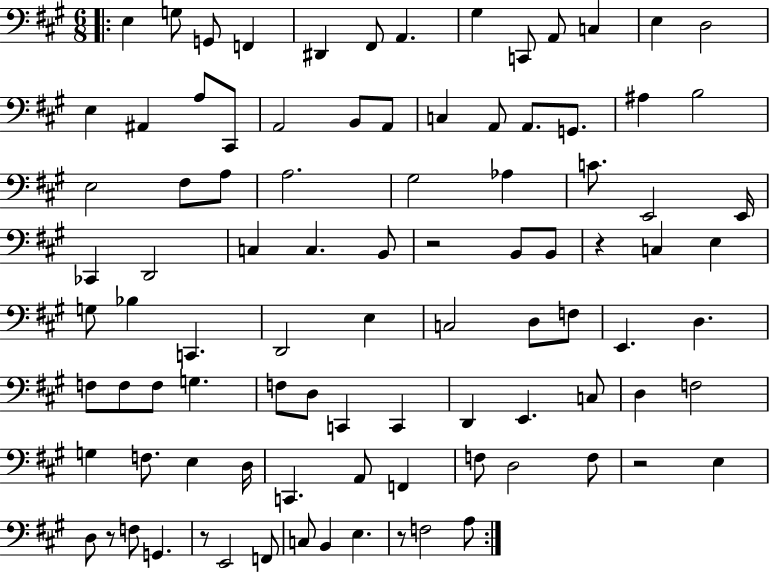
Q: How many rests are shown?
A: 6